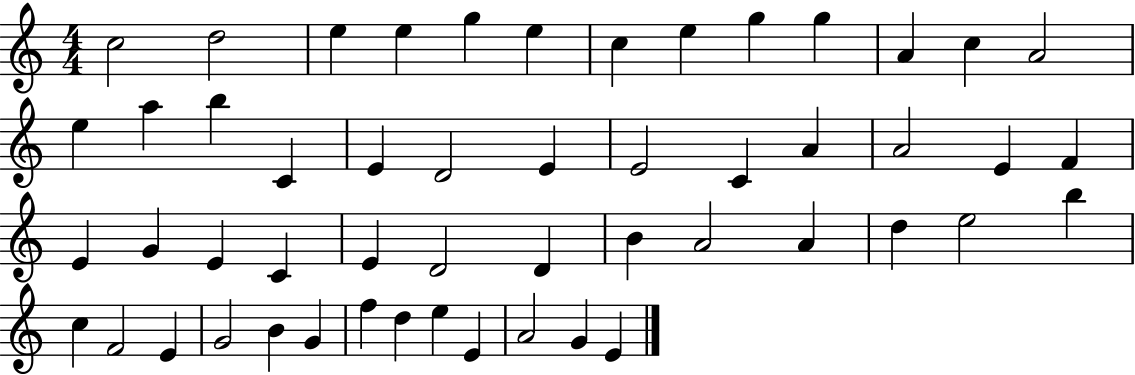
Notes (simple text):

C5/h D5/h E5/q E5/q G5/q E5/q C5/q E5/q G5/q G5/q A4/q C5/q A4/h E5/q A5/q B5/q C4/q E4/q D4/h E4/q E4/h C4/q A4/q A4/h E4/q F4/q E4/q G4/q E4/q C4/q E4/q D4/h D4/q B4/q A4/h A4/q D5/q E5/h B5/q C5/q F4/h E4/q G4/h B4/q G4/q F5/q D5/q E5/q E4/q A4/h G4/q E4/q